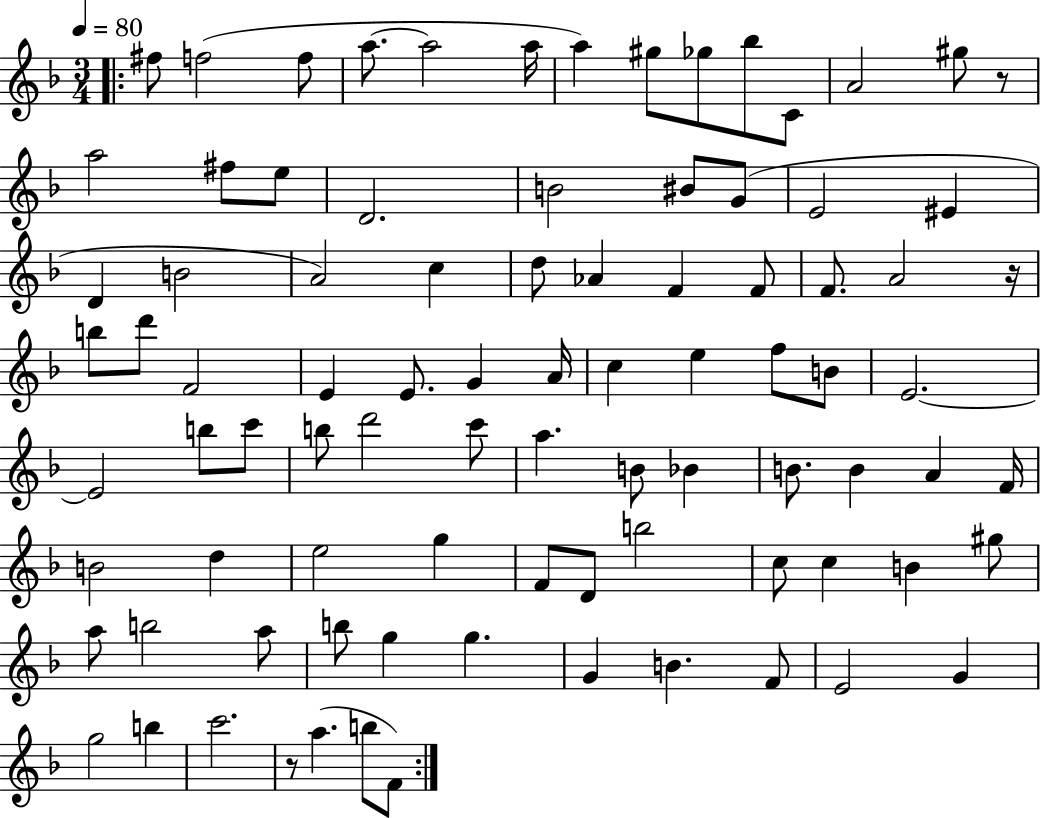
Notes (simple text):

F#5/e F5/h F5/e A5/e. A5/h A5/s A5/q G#5/e Gb5/e Bb5/e C4/e A4/h G#5/e R/e A5/h F#5/e E5/e D4/h. B4/h B#4/e G4/e E4/h E#4/q D4/q B4/h A4/h C5/q D5/e Ab4/q F4/q F4/e F4/e. A4/h R/s B5/e D6/e F4/h E4/q E4/e. G4/q A4/s C5/q E5/q F5/e B4/e E4/h. E4/h B5/e C6/e B5/e D6/h C6/e A5/q. B4/e Bb4/q B4/e. B4/q A4/q F4/s B4/h D5/q E5/h G5/q F4/e D4/e B5/h C5/e C5/q B4/q G#5/e A5/e B5/h A5/e B5/e G5/q G5/q. G4/q B4/q. F4/e E4/h G4/q G5/h B5/q C6/h. R/e A5/q. B5/e F4/e